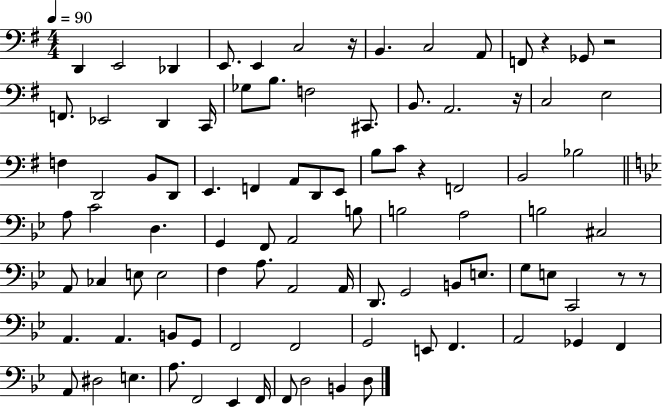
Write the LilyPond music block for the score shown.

{
  \clef bass
  \numericTimeSignature
  \time 4/4
  \key g \major
  \tempo 4 = 90
  d,4 e,2 des,4 | e,8. e,4 c2 r16 | b,4. c2 a,8 | f,8 r4 ges,8 r2 | \break f,8. ees,2 d,4 c,16 | ges8 b8. f2 cis,8. | b,8. a,2. r16 | c2 e2 | \break f4 d,2 b,8 d,8 | e,4. f,4 a,8 d,8 e,8 | b8 c'8 r4 f,2 | b,2 bes2 | \break \bar "||" \break \key bes \major a8 c'2 d4. | g,4 f,8 a,2 b8 | b2 a2 | b2 cis2 | \break a,8 ces4 e8 e2 | f4 a8. a,2 a,16 | d,8. g,2 b,8 e8. | g8 e8 c,2 r8 r8 | \break a,4. a,4. b,8 g,8 | f,2 f,2 | g,2 e,8 f,4. | a,2 ges,4 f,4 | \break a,8 dis2 e4. | a8. f,2 ees,4 f,16 | f,8 d2 b,4 d8 | \bar "|."
}